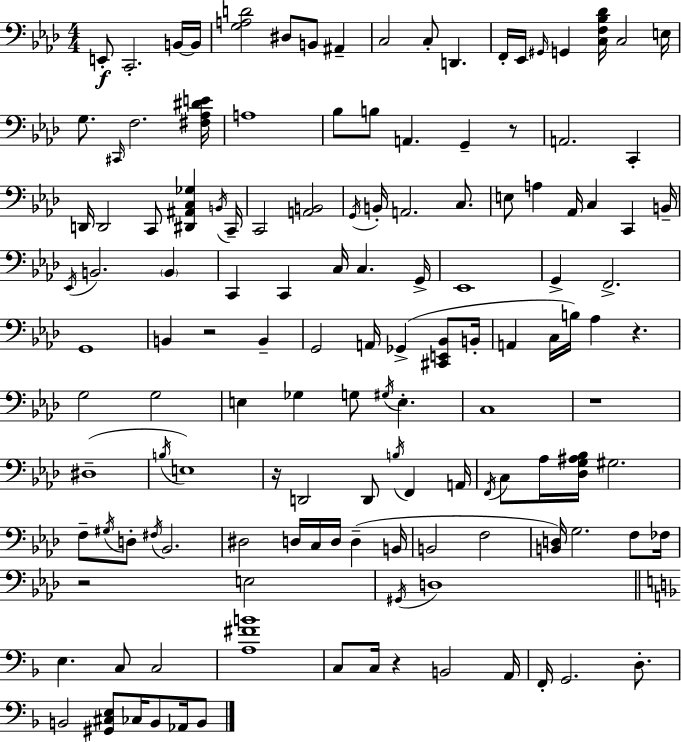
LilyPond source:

{
  \clef bass
  \numericTimeSignature
  \time 4/4
  \key f \minor
  e,8-.\f c,2.-. b,16~ b,16 | <g a d'>2 dis8 b,8 ais,4-- | c2 c8-. d,4. | f,16-. ees,16 \grace { gis,16 } g,4 <c f bes des'>16 c2 e16 | \break g8. \grace { cis,16 } f2. <fis aes dis' e'>16 | a1 | bes8 b8 a,4. g,4-- r8 | a,2. c,4-. | \break d,16 d,2 c,8 <dis, ais, c ges>4 \acciaccatura { b,16 } c,16-- | c,2 <a, b,>2 | \acciaccatura { g,16 } b,16-. a,2. c8. | e8 a4 aes,16 c4 c,4 b,16-- | \break \acciaccatura { ees,16 } b,2. \parenthesize b,4 | c,4 c,4 c16 c4. g,16-> | ees,1 | g,4-> f,2.-> | \break g,1 | b,4 r2 b,4-- | g,2 a,16 ges,4->( <cis, e, bes,>8 b,16-. | a,4 c16 b16) aes4 r4. | \break g2 g2 | e4 ges4 g8 \acciaccatura { gis16 } e4.-. | c1 | r1 | \break dis1--( | \acciaccatura { b16 } e1) | r16 d,2 d,8 \acciaccatura { b16 } f,4 a,16 | \acciaccatura { f,16 } c8 aes16 <des g ais bes>16 gis2. | \break f8-- \acciaccatura { gis16 } d8-. \acciaccatura { fis16 } bes,2. | dis2 d16 c16 d16 d4--( b,16 | b,2 f2 | <b, d>16) g2. f8 fes16 | \break r2 e2 | \acciaccatura { gis,16 } d1 | \bar "||" \break \key f \major e4. c8 c2 | <a fis' b'>1 | c8 c16 r4 b,2 a,16 | f,16-. g,2. d8.-. | \break b,2 <gis, cis e>8 ces16 b,8 aes,16 b,8 | \bar "|."
}